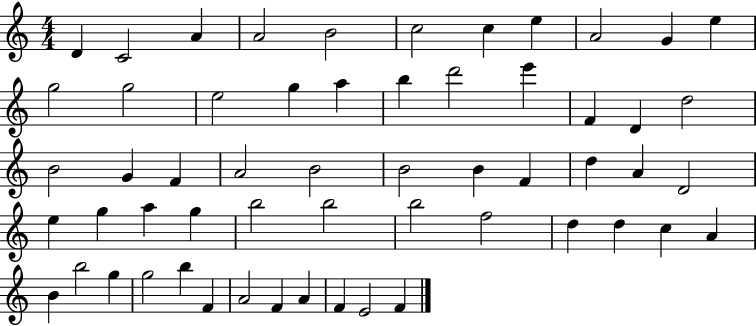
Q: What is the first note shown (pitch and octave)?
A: D4